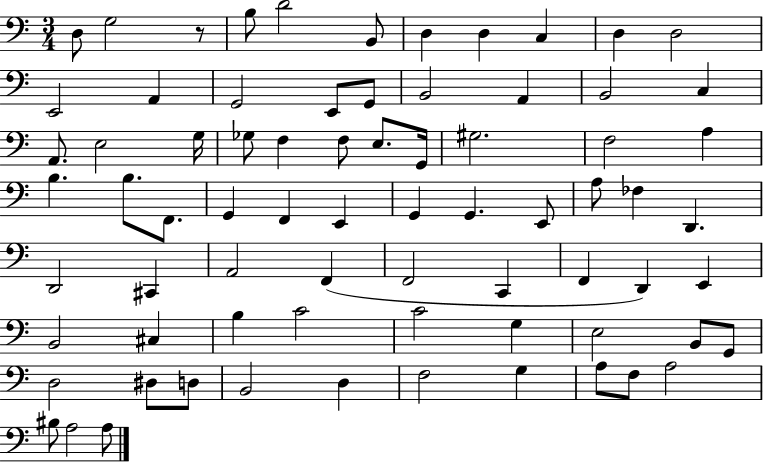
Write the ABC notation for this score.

X:1
T:
M:3/4
L:1/8
K:C clef=bass
D, G,4 z | B, D4 B,, | D,2 D,2 C,2 | D,2 D,4 |
E,,4 A,,2 | G,,4 E,, G,, | B,,4 A,,2 | B,,4 C,2 |
A,,3/2 E,4 G,/2 | _G, F,2 F, E,3/2 =G,,/2 | ^G,6 | F,4 A,2 |
B,3 B,3/2 F,,3/2 | G,,2 F,,2 E,,2 | G,,2 G,,3 E,, | A, _F,2 D,,3 |
D,,4 ^C,,2 | A,,4 (F,,2 | F,,4 C,,2 | F,,2 D,,2) E,,2 |
B,,4 ^C,2 | B,2 C4 | C4 G,2 | E,4 B,, G,, |
D,4 ^D, =D, | B,,4 D,2 | F,4 G,2 | A, F, A,4 |
^B, A,4 A, |]